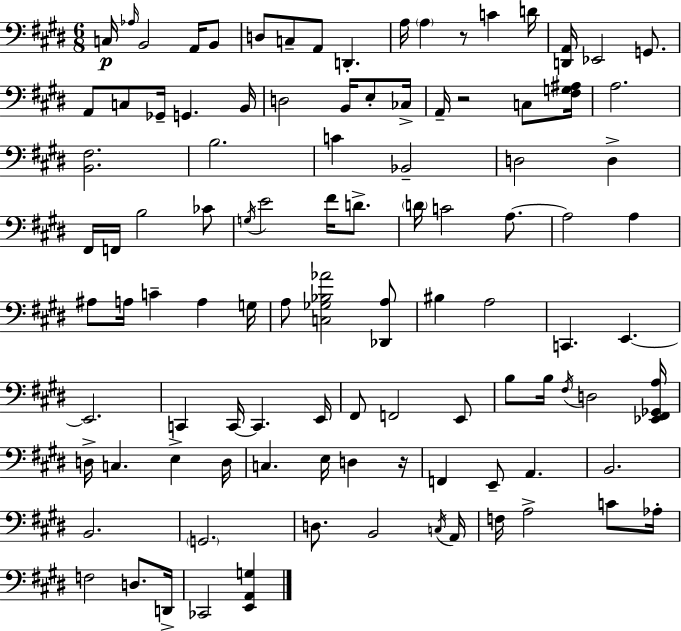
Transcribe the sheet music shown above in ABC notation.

X:1
T:
M:6/8
L:1/8
K:E clef=bass
!p!=C,/2 {_A,/2} B,,4 =A,,/2 B,, | =D, !tenuto!=C, A,, .=D,,3 | A,/2 A,2 z =C2 =D/2 | [=D,,A,,]/2 _E,,4 =G,,3/2 |
A,, =C, !tenuto!_G,,/2 =G,,3 B,,/2 | =D,4 B,,/2 .E, !accent!_C,/2 | !tenuto!A,,/2 z4 =C, [F,=G,^A,]/2 | A,6 |
[B,,F,]6 | B,6 | =C2 !tenuto!_B,,4 | =D,4 !accent!=D,2 |
F,,/2 =F,,/2 B,4 _C | {/=G,/2} E4 F/2 !accent!=D3/2 | =D/2 =C4 A,3/2- | A,4 A,2 |
^A, =A,/2 !tenuto!=C2 =A,2 =G,/2 | A, [=C,_G,_B,_A]4 [_D,,=A,] | ^B,2 A,4 | =C,,3 E,,3- |
E,,6 | =C,,2 =C,,/2- =C,,3 E,,/2 | F,, =F,,4 E,, | B, B,/2 {/F,/2} =D,4 [_E,,F,,_G,,A,]/2 |
!accent!=D,/2 =C,3 !accent!E,2 =D,/2 | =C,3 E,/2 =D,2 z/2 | =F,,2 !tenuto!E,, A,,3 | B,,6 |
B,,6 | =G,,6 | =D,3/2 B,,4 {/=C,/2} A,,/2 | =F,/2 !accent!A,4 =C ._A,/2 |
=F,4 =D,3/2 !accent!=D,,/2 | _C,,4 [E,,A,,=G,]2 |]